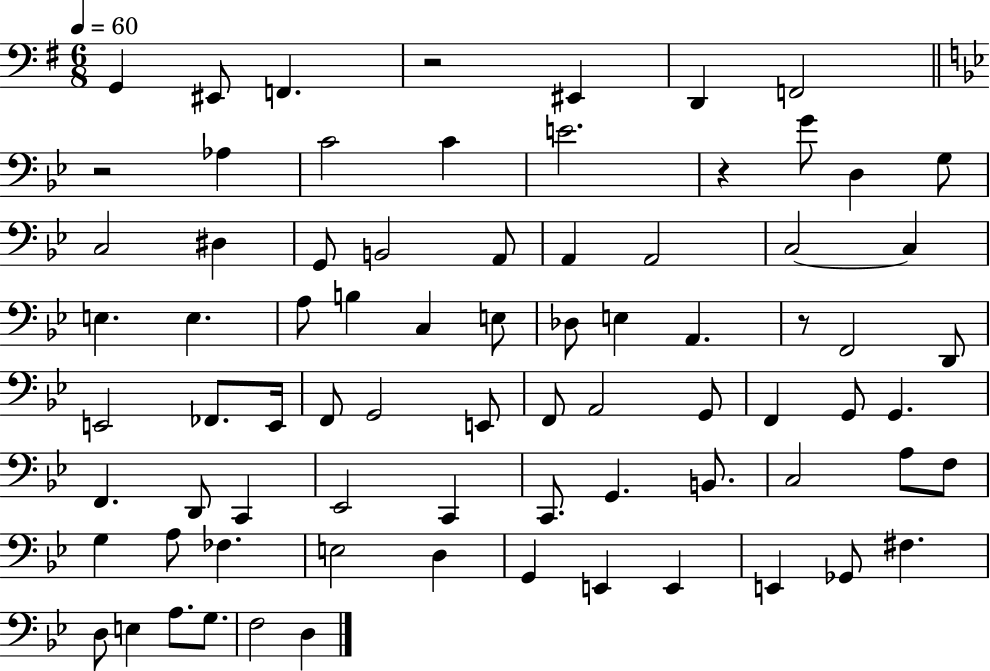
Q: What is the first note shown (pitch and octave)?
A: G2